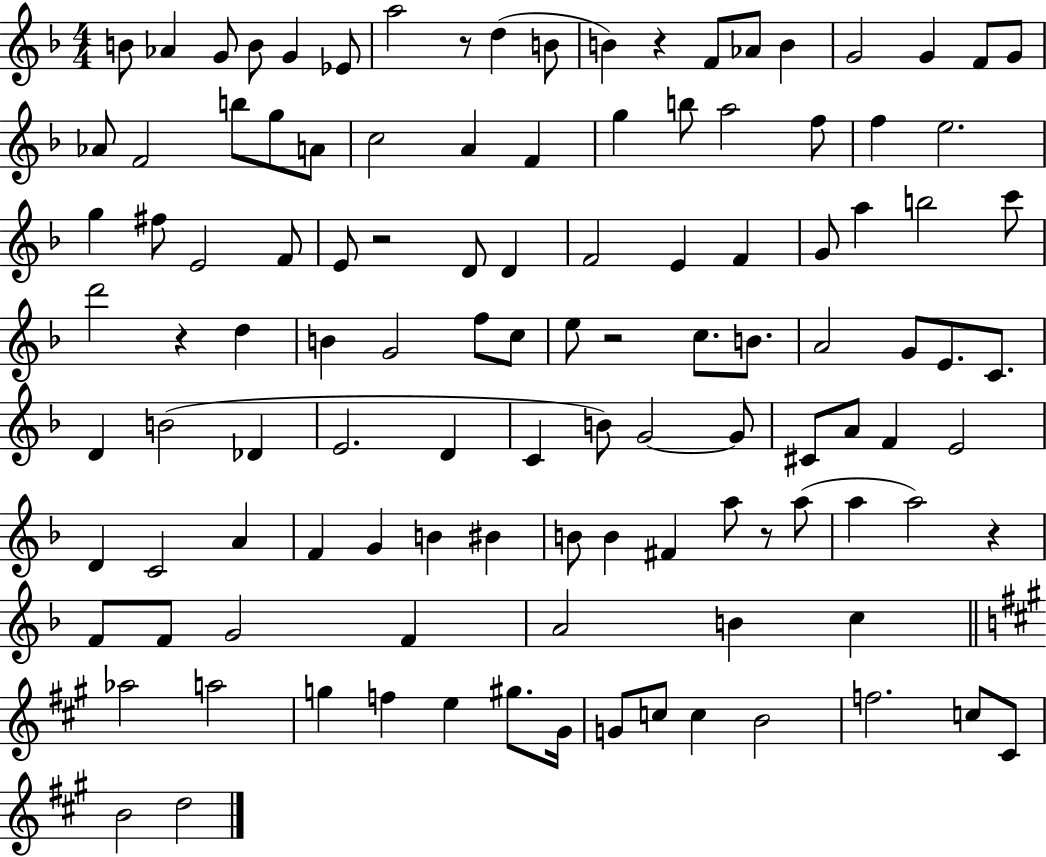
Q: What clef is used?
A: treble